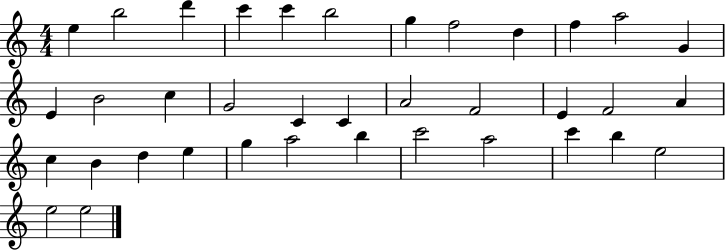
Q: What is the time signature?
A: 4/4